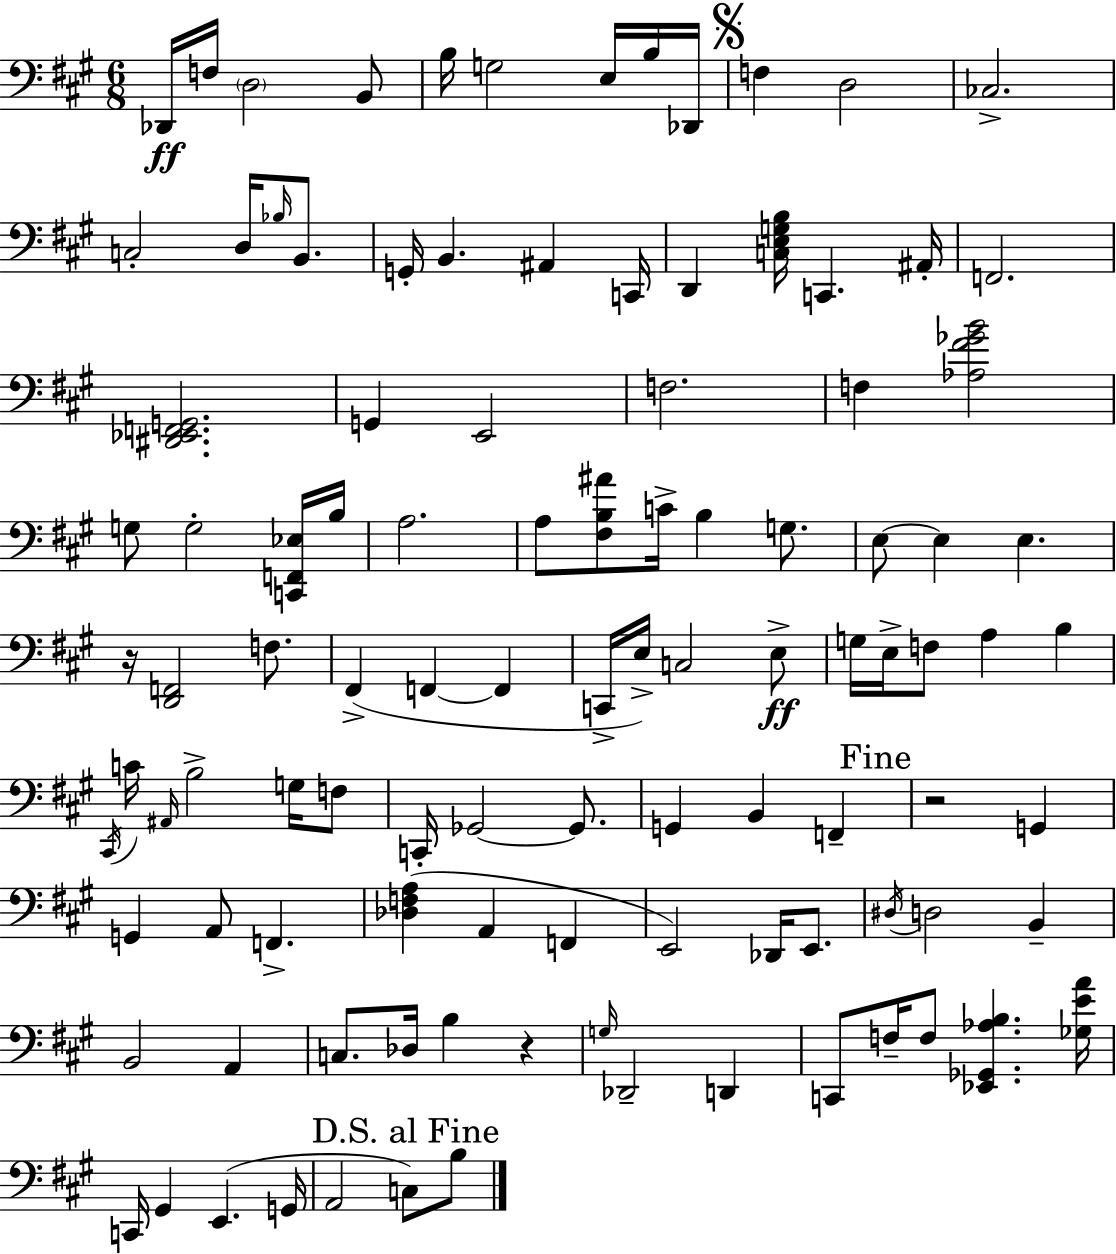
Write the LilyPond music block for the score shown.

{
  \clef bass
  \numericTimeSignature
  \time 6/8
  \key a \major
  des,16\ff f16 \parenthesize d2 b,8 | b16 g2 e16 b16 des,16 | \mark \markup { \musicglyph "scripts.segno" } f4 d2 | ces2.-> | \break c2-. d16 \grace { bes16 } b,8. | g,16-. b,4. ais,4 c,16 | d,4 <c e g b>16 c,4. ais,16-. | f,2. | \break <dis, ees, f, g,>2. | g,4 e,2 | f2. | f4 <aes fis' ges' b'>2 | \break g8 g2-. <c, f, ees>16 b16 | a2. | a8 <fis b ais'>8 c'16-> b4 g8. | e8~ e4 e4. | \break r16 <d, f,>2 f8. | fis,4->( f,4~ f,4 | c,16-> e16->) c2 e8->\ff | g16 e16-> f8 a4 b4 | \break \acciaccatura { cis,16 } c'16 \grace { ais,16 } b2-> g16 f8 | c,16-. ges,2~ ges,8. | g,4 b,4 f,4-- | \once \override Score.RehearsalMark.break-visibility = #begin-of-line-invisible \once \override Score.RehearsalMark.self-alignment-X = #RIGHT \mark "Fine" r2 g,4 | \break g,4 a,8 f,4.-> | <des f a>4( a,4 f,4 | e,2) des,16 e,8. | \acciaccatura { dis16 } d2 b,4-- | \break b,2 a,4 | c8. des16 b4 r4 | \grace { g16 } des,2-- d,4 | c,8 f16-- f8 <ees, ges, aes b>4. <ges e' a'>16 | \break c,16 gis,4 e,4.( g,16 | a,2 c8) b8 | \once \override Score.RehearsalMark.break-visibility = #begin-of-line-invisible \once \override Score.RehearsalMark.self-alignment-X = #RIGHT \mark "D.S. al Fine" \bar "|."
}